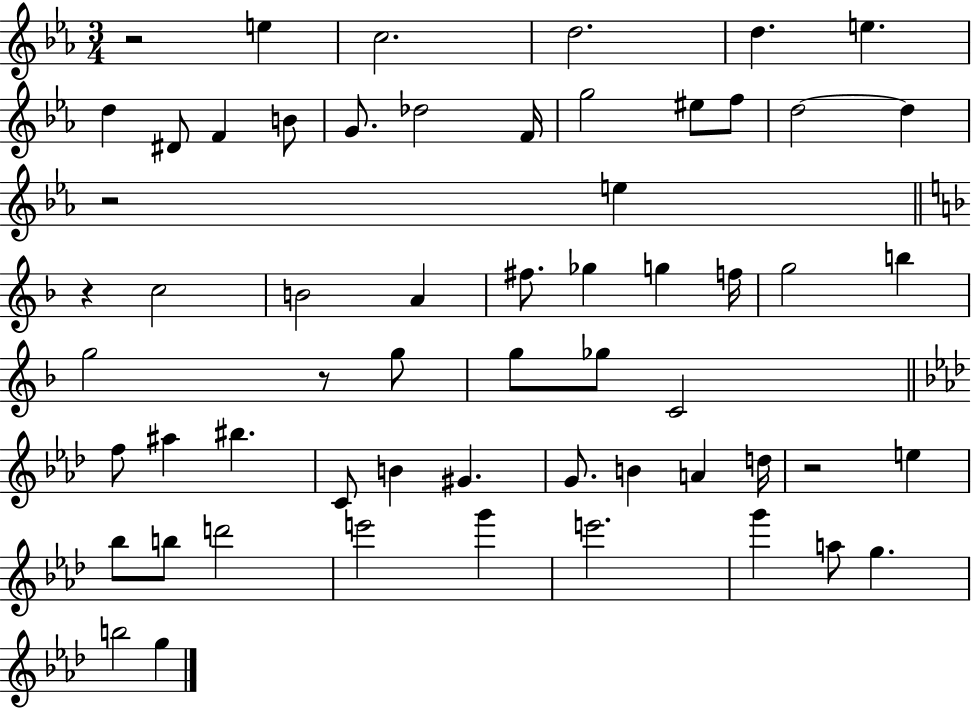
R/h E5/q C5/h. D5/h. D5/q. E5/q. D5/q D#4/e F4/q B4/e G4/e. Db5/h F4/s G5/h E#5/e F5/e D5/h D5/q R/h E5/q R/q C5/h B4/h A4/q F#5/e. Gb5/q G5/q F5/s G5/h B5/q G5/h R/e G5/e G5/e Gb5/e C4/h F5/e A#5/q B#5/q. C4/e B4/q G#4/q. G4/e. B4/q A4/q D5/s R/h E5/q Bb5/e B5/e D6/h E6/h G6/q E6/h. G6/q A5/e G5/q. B5/h G5/q